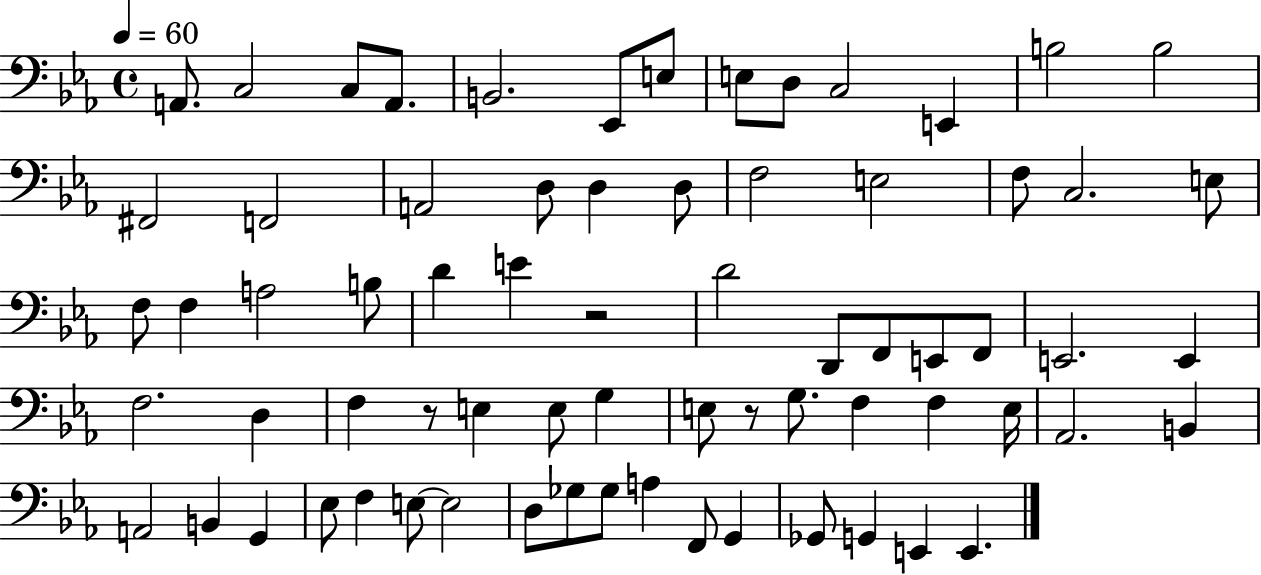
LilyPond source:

{
  \clef bass
  \time 4/4
  \defaultTimeSignature
  \key ees \major
  \tempo 4 = 60
  a,8. c2 c8 a,8. | b,2. ees,8 e8 | e8 d8 c2 e,4 | b2 b2 | \break fis,2 f,2 | a,2 d8 d4 d8 | f2 e2 | f8 c2. e8 | \break f8 f4 a2 b8 | d'4 e'4 r2 | d'2 d,8 f,8 e,8 f,8 | e,2. e,4 | \break f2. d4 | f4 r8 e4 e8 g4 | e8 r8 g8. f4 f4 e16 | aes,2. b,4 | \break a,2 b,4 g,4 | ees8 f4 e8~ e2 | d8 ges8 ges8 a4 f,8 g,4 | ges,8 g,4 e,4 e,4. | \break \bar "|."
}